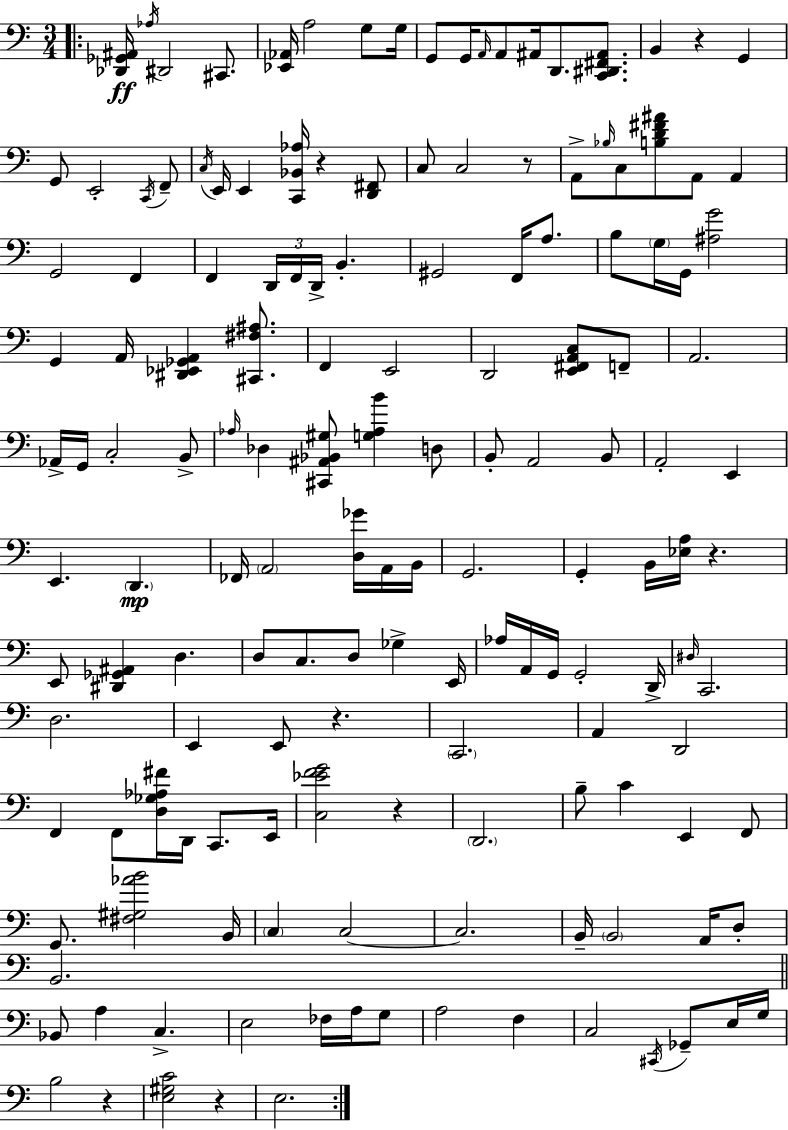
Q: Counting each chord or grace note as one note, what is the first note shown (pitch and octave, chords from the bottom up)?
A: [Db2,Gb2,A#2]